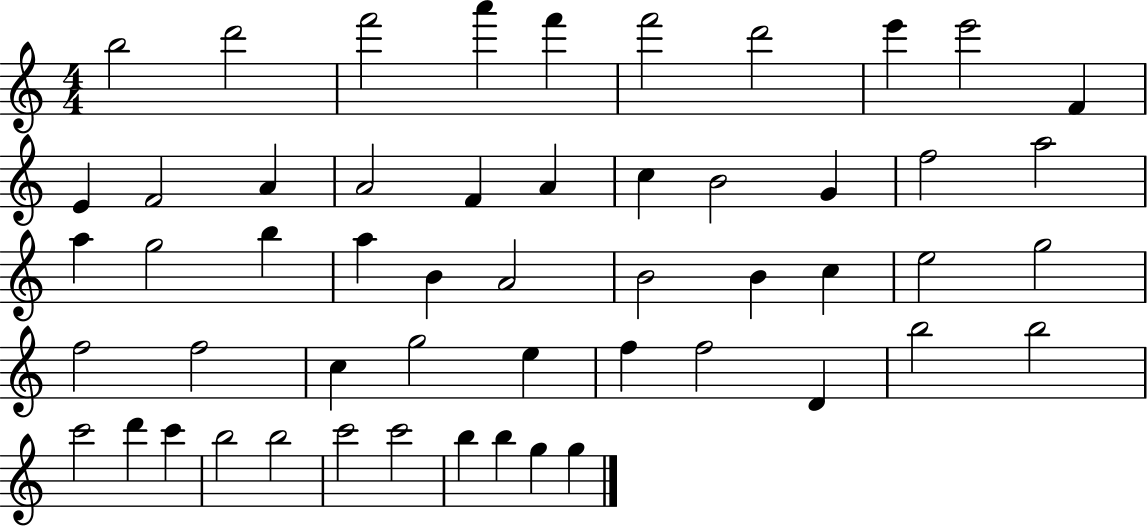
B5/h D6/h F6/h A6/q F6/q F6/h D6/h E6/q E6/h F4/q E4/q F4/h A4/q A4/h F4/q A4/q C5/q B4/h G4/q F5/h A5/h A5/q G5/h B5/q A5/q B4/q A4/h B4/h B4/q C5/q E5/h G5/h F5/h F5/h C5/q G5/h E5/q F5/q F5/h D4/q B5/h B5/h C6/h D6/q C6/q B5/h B5/h C6/h C6/h B5/q B5/q G5/q G5/q